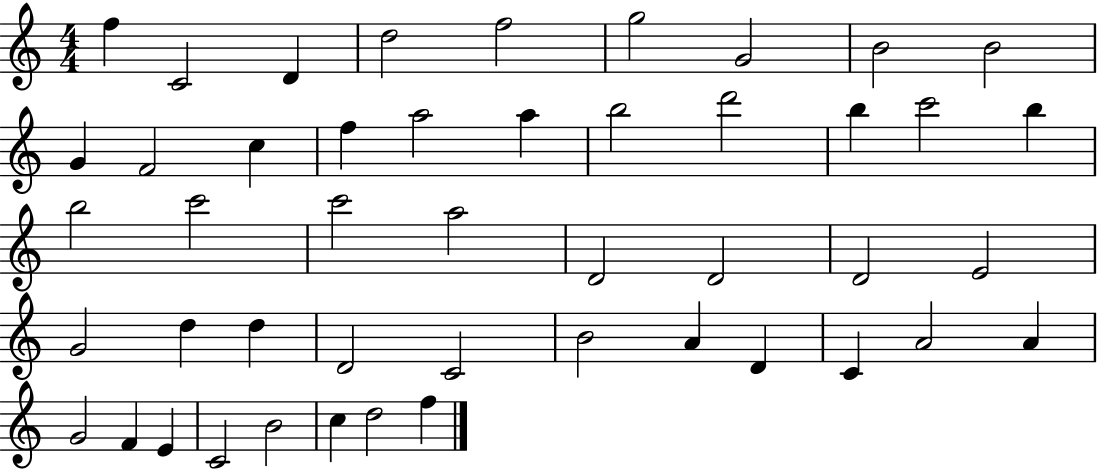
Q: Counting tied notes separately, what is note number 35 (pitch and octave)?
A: A4